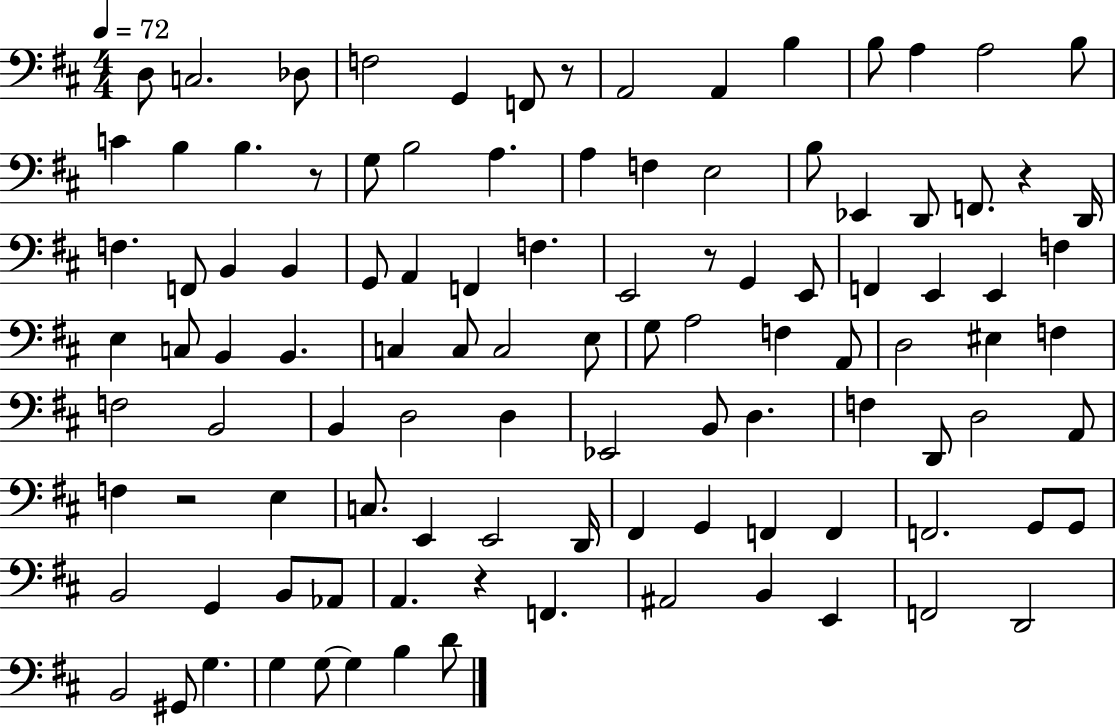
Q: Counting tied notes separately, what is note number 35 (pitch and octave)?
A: F3